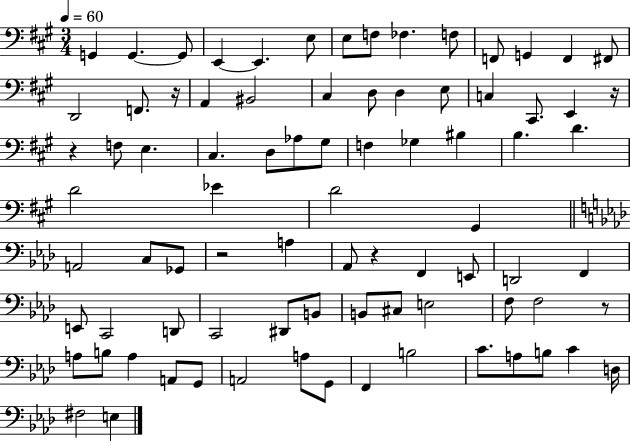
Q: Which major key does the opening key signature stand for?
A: A major